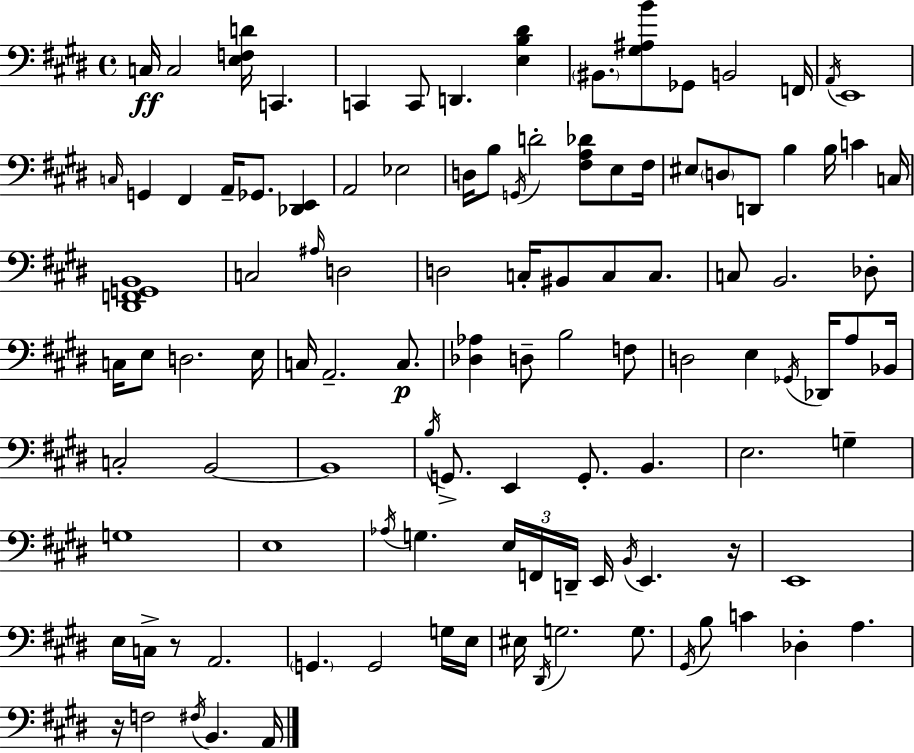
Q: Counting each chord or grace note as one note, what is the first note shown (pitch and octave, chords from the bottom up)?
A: C3